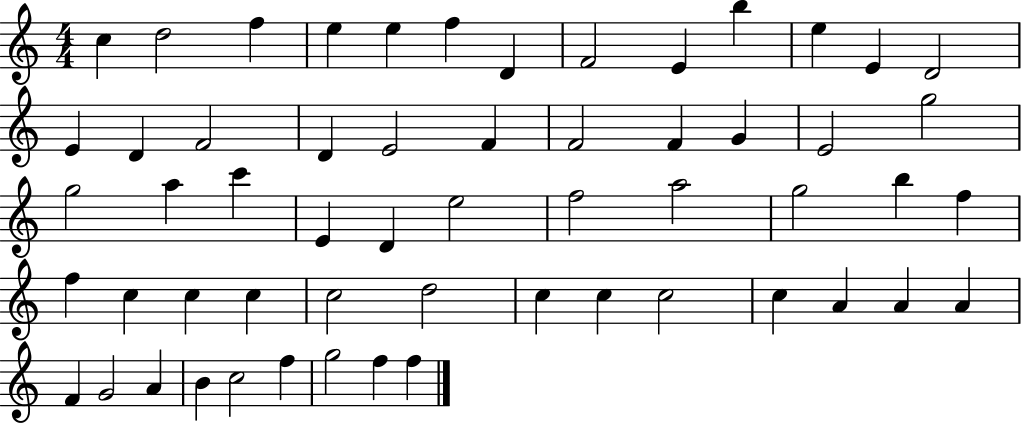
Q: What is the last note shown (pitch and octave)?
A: F5